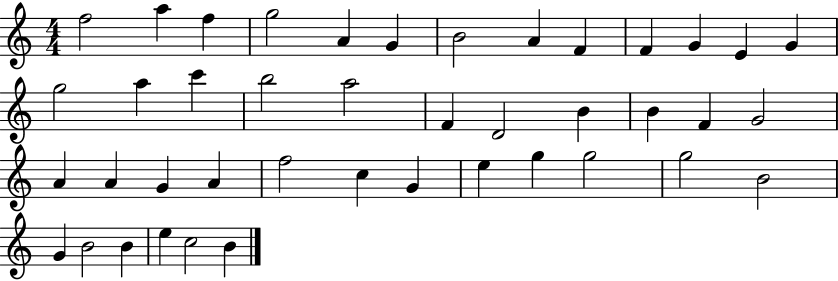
F5/h A5/q F5/q G5/h A4/q G4/q B4/h A4/q F4/q F4/q G4/q E4/q G4/q G5/h A5/q C6/q B5/h A5/h F4/q D4/h B4/q B4/q F4/q G4/h A4/q A4/q G4/q A4/q F5/h C5/q G4/q E5/q G5/q G5/h G5/h B4/h G4/q B4/h B4/q E5/q C5/h B4/q